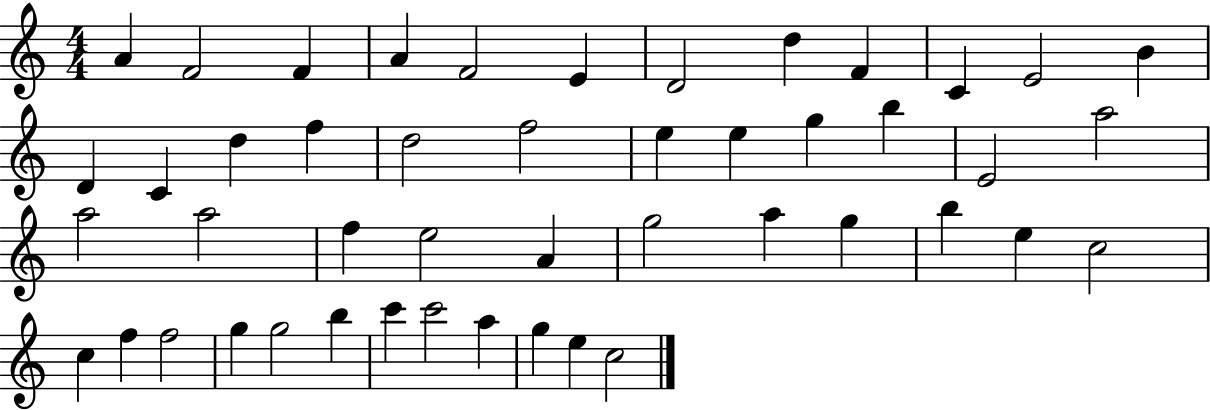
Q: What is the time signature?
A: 4/4